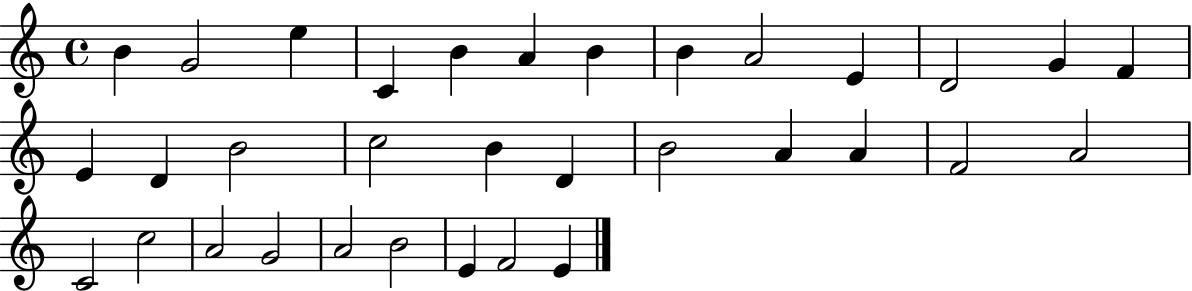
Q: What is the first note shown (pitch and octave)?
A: B4